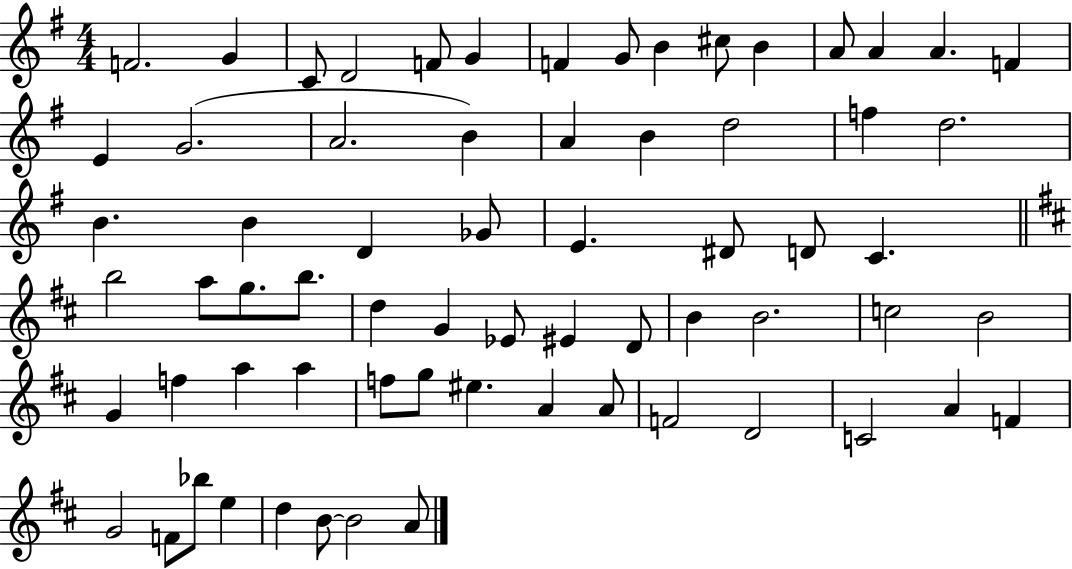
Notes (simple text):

F4/h. G4/q C4/e D4/h F4/e G4/q F4/q G4/e B4/q C#5/e B4/q A4/e A4/q A4/q. F4/q E4/q G4/h. A4/h. B4/q A4/q B4/q D5/h F5/q D5/h. B4/q. B4/q D4/q Gb4/e E4/q. D#4/e D4/e C4/q. B5/h A5/e G5/e. B5/e. D5/q G4/q Eb4/e E#4/q D4/e B4/q B4/h. C5/h B4/h G4/q F5/q A5/q A5/q F5/e G5/e E#5/q. A4/q A4/e F4/h D4/h C4/h A4/q F4/q G4/h F4/e Bb5/e E5/q D5/q B4/e B4/h A4/e